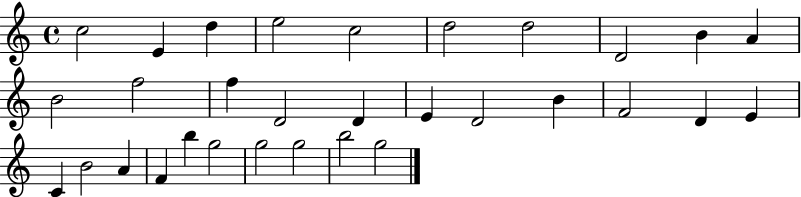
X:1
T:
M:C
L:1/8
K:C
c4 E2 d2 | e4 c4 | d4 d4 | D4 B2 A2 |
B4 f4 | f2 D4 D2 | E2 D4 B2 | F4 D2 E2 |
C2 B4 A2 | F2 b2 g4 | g4 g4 | b4 g4 |]